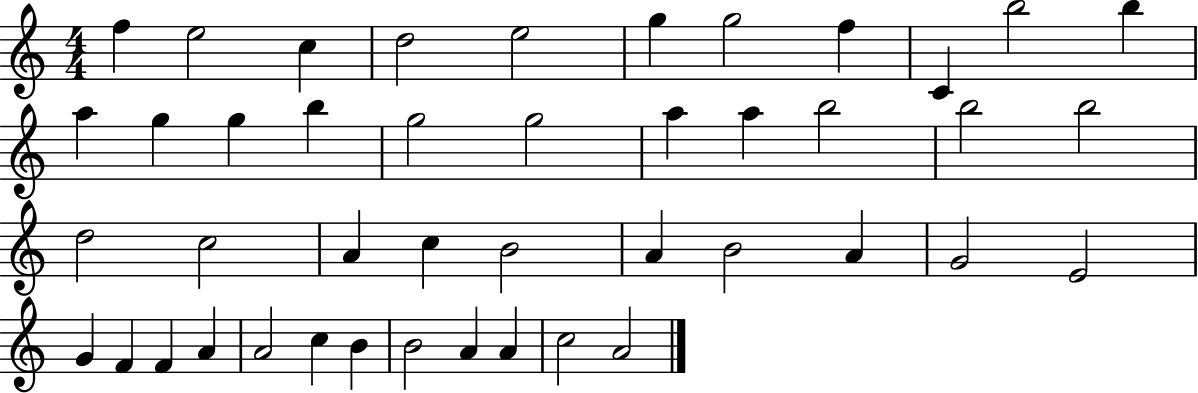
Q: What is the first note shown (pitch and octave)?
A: F5